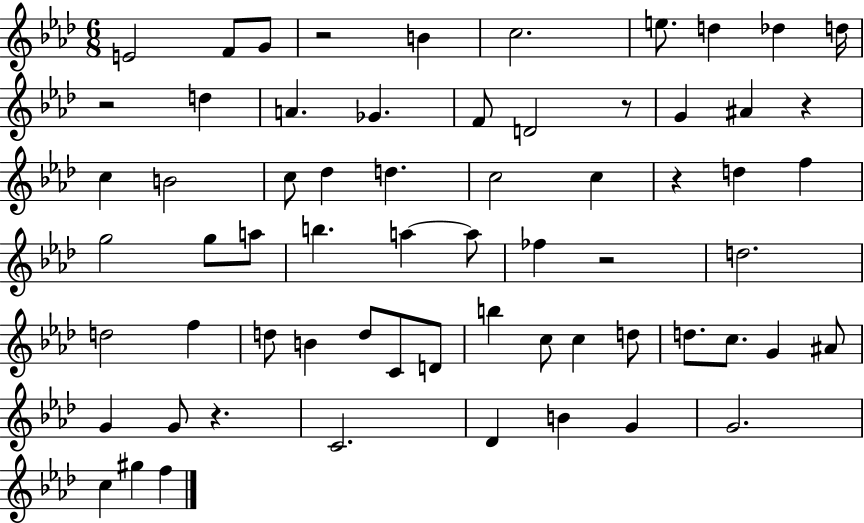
{
  \clef treble
  \numericTimeSignature
  \time 6/8
  \key aes \major
  e'2 f'8 g'8 | r2 b'4 | c''2. | e''8. d''4 des''4 d''16 | \break r2 d''4 | a'4. ges'4. | f'8 d'2 r8 | g'4 ais'4 r4 | \break c''4 b'2 | c''8 des''4 d''4. | c''2 c''4 | r4 d''4 f''4 | \break g''2 g''8 a''8 | b''4. a''4~ a''8 | fes''4 r2 | d''2. | \break d''2 f''4 | d''8 b'4 d''8 c'8 d'8 | b''4 c''8 c''4 d''8 | d''8. c''8. g'4 ais'8 | \break g'4 g'8 r4. | c'2. | des'4 b'4 g'4 | g'2. | \break c''4 gis''4 f''4 | \bar "|."
}